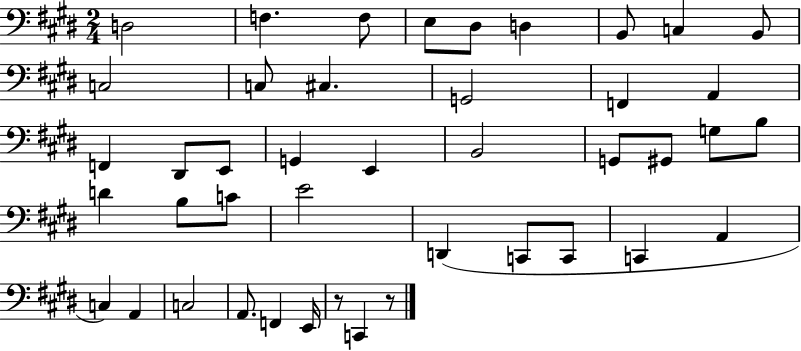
{
  \clef bass
  \numericTimeSignature
  \time 2/4
  \key e \major
  d2 | f4. f8 | e8 dis8 d4 | b,8 c4 b,8 | \break c2 | c8 cis4. | g,2 | f,4 a,4 | \break f,4 dis,8 e,8 | g,4 e,4 | b,2 | g,8 gis,8 g8 b8 | \break d'4 b8 c'8 | e'2 | d,4( c,8 c,8 | c,4 a,4 | \break c4) a,4 | c2 | a,8. f,4 e,16 | r8 c,4 r8 | \break \bar "|."
}